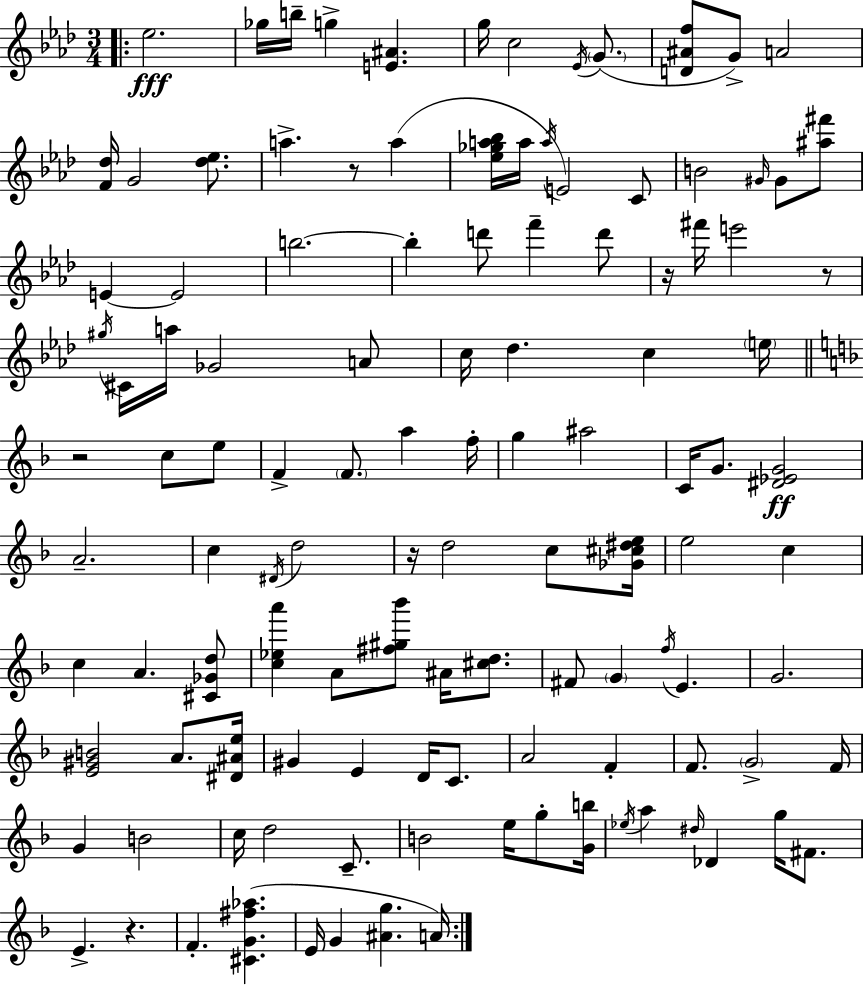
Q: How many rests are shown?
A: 6